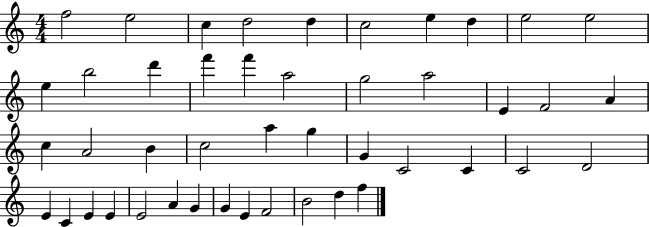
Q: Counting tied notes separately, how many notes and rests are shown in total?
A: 45